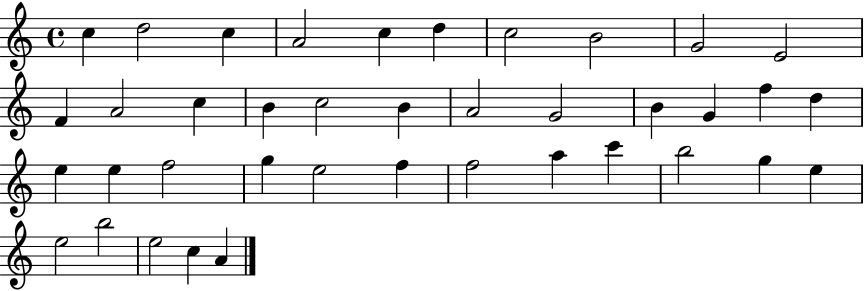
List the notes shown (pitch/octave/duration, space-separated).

C5/q D5/h C5/q A4/h C5/q D5/q C5/h B4/h G4/h E4/h F4/q A4/h C5/q B4/q C5/h B4/q A4/h G4/h B4/q G4/q F5/q D5/q E5/q E5/q F5/h G5/q E5/h F5/q F5/h A5/q C6/q B5/h G5/q E5/q E5/h B5/h E5/h C5/q A4/q